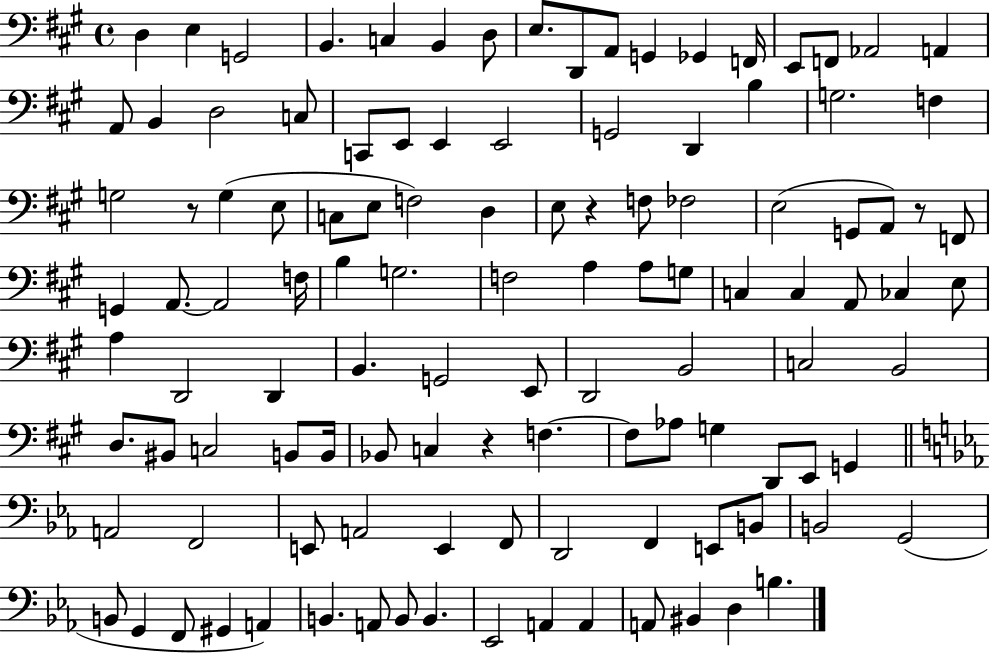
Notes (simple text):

D3/q E3/q G2/h B2/q. C3/q B2/q D3/e E3/e. D2/e A2/e G2/q Gb2/q F2/s E2/e F2/e Ab2/h A2/q A2/e B2/q D3/h C3/e C2/e E2/e E2/q E2/h G2/h D2/q B3/q G3/h. F3/q G3/h R/e G3/q E3/e C3/e E3/e F3/h D3/q E3/e R/q F3/e Fb3/h E3/h G2/e A2/e R/e F2/e G2/q A2/e. A2/h F3/s B3/q G3/h. F3/h A3/q A3/e G3/e C3/q C3/q A2/e Cb3/q E3/e A3/q D2/h D2/q B2/q. G2/h E2/e D2/h B2/h C3/h B2/h D3/e. B#2/e C3/h B2/e B2/s Bb2/e C3/q R/q F3/q. F3/e Ab3/e G3/q D2/e E2/e G2/q A2/h F2/h E2/e A2/h E2/q F2/e D2/h F2/q E2/e B2/e B2/h G2/h B2/e G2/q F2/e G#2/q A2/q B2/q. A2/e B2/e B2/q. Eb2/h A2/q A2/q A2/e B#2/q D3/q B3/q.